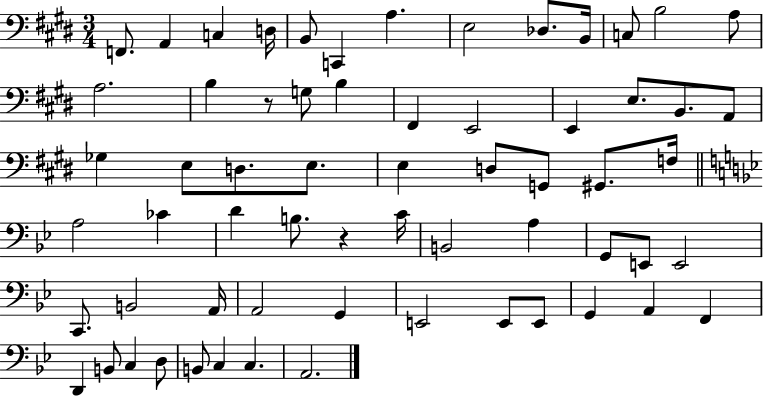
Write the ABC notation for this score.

X:1
T:
M:3/4
L:1/8
K:E clef=bass
=F,,3/2 A,,2 =C,2 =D,/2 | B,, =C,,2 A,3 | E,4 _D,3/2 B,,/2 | =C, B,4 A, |
A,6 | B,2 z =G, B,2 | F,,2 E,,4 | E,,2 E,3/2 B,,3/2 A,, |
_G,2 E, =D,3/2 E,3/2 | E,2 =D, =G,, ^G,,3/2 =F,/2 ||
K:Gm clef=bass
A,4 _C2 | D2 =B,3/2 z2 C/2 | =B,,4 A,2 | G,, =E,, =E,,4 |
C,,3/2 =B,,4 A,,/2 | A,,4 G,,2 | =E,,4 =E,, =E,, | G,,2 A,,2 F,,2 |
D,,2 =B,, C,2 D, | =B,, C,2 C,3 | A,,6 |]